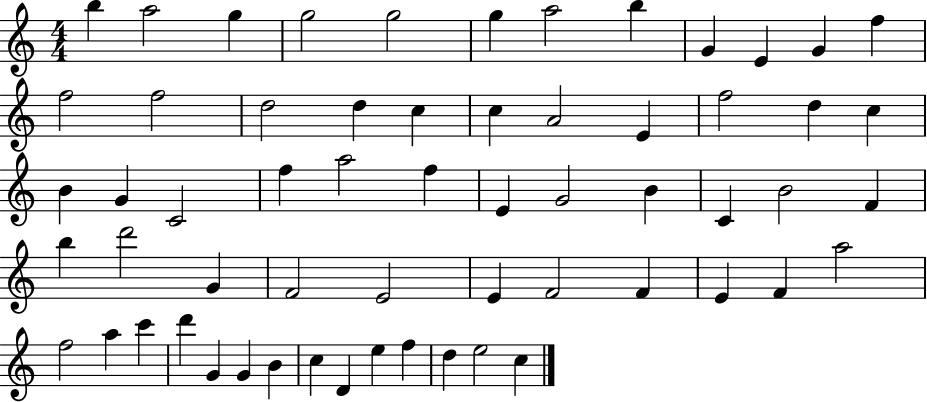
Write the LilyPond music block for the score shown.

{
  \clef treble
  \numericTimeSignature
  \time 4/4
  \key c \major
  b''4 a''2 g''4 | g''2 g''2 | g''4 a''2 b''4 | g'4 e'4 g'4 f''4 | \break f''2 f''2 | d''2 d''4 c''4 | c''4 a'2 e'4 | f''2 d''4 c''4 | \break b'4 g'4 c'2 | f''4 a''2 f''4 | e'4 g'2 b'4 | c'4 b'2 f'4 | \break b''4 d'''2 g'4 | f'2 e'2 | e'4 f'2 f'4 | e'4 f'4 a''2 | \break f''2 a''4 c'''4 | d'''4 g'4 g'4 b'4 | c''4 d'4 e''4 f''4 | d''4 e''2 c''4 | \break \bar "|."
}